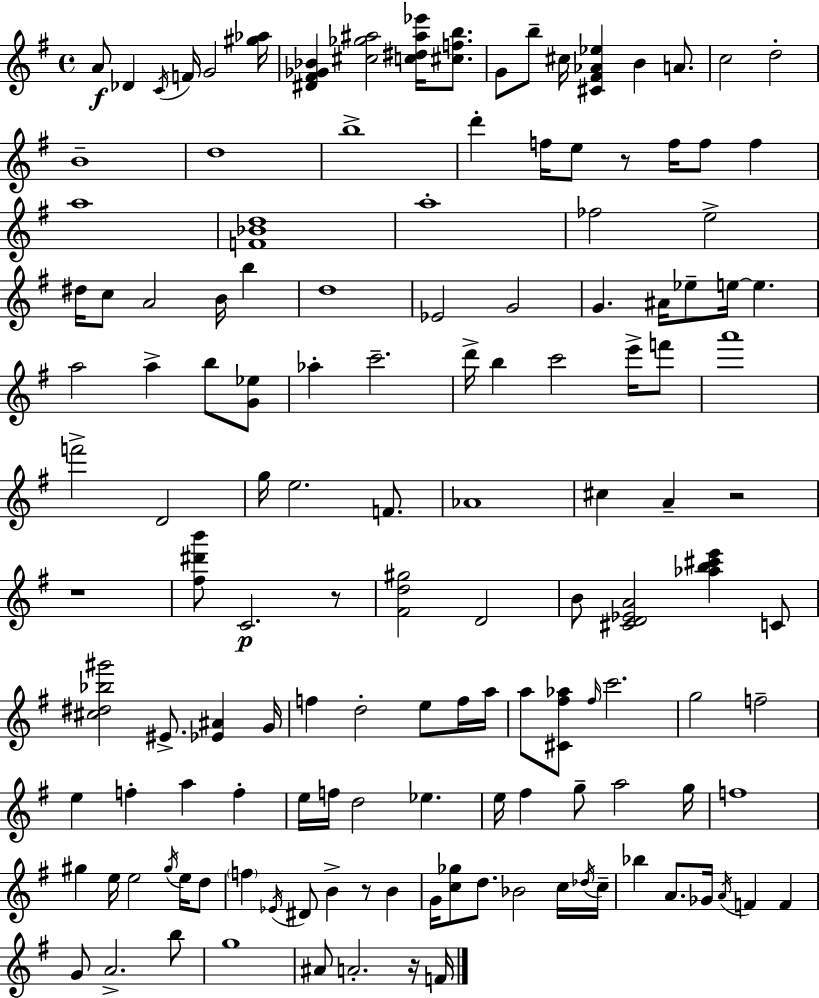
{
  \clef treble
  \time 4/4
  \defaultTimeSignature
  \key e \minor
  a'8\f des'4 \acciaccatura { c'16 } f'16 g'2 <gis'' aes''>16 | <dis' fis' ges' bes'>4 <cis'' ges'' ais''>2 <c'' dis'' ais'' ees'''>16 <cis'' f'' b''>8. | g'8 b''8-- cis''16 <cis' fis' aes' ees''>4 b'4 a'8. | c''2 d''2-. | \break b'1-- | d''1 | b''1-> | d'''4-. f''16 e''8 r8 f''16 f''8 f''4 | \break a''1 | <f' bes' d''>1 | a''1-. | fes''2 e''2-> | \break dis''16 c''8 a'2 b'16 b''4 | d''1 | ees'2 g'2 | g'4. ais'16 ees''8-- e''16~ e''4. | \break a''2 a''4-> b''8 <g' ees''>8 | aes''4-. c'''2.-- | d'''16-> b''4 c'''2 e'''16-> f'''8 | a'''1 | \break f'''2-> d'2 | g''16 e''2. f'8. | aes'1 | cis''4 a'4-- r2 | \break r1 | <fis'' dis''' b'''>8 c'2.\p r8 | <fis' d'' gis''>2 d'2 | b'8 <cis' d' ees' a'>2 <aes'' b'' cis''' e'''>4 c'8 | \break <cis'' dis'' bes'' gis'''>2 eis'8.-> <ees' ais'>4 g'16 | f''4 d''2-. e''8 f''16 a''16 | a''8 <cis' fis'' aes''>8 \grace { fis''16 } c'''2. | g''2 f''2-- | \break e''4 f''4-. a''4 f''4-. | e''16 f''16 d''2 ees''4. | e''16 fis''4 g''8-- a''2 g''16 | f''1 | \break gis''4 e''16 e''2 \acciaccatura { gis''16 } e''16 d''8 | \parenthesize f''4 \acciaccatura { ees'16 } dis'8 b'4-> r8 b'4 | g'16 <c'' ges''>8 d''8. bes'2 c''16 \acciaccatura { des''16 } c''16-- | bes''4 a'8. ges'16 \acciaccatura { a'16 } f'4 f'4 | \break g'8 a'2.-> b''8 | g''1 | ais'8 a'2.-. r16 f'16 | \bar "|."
}